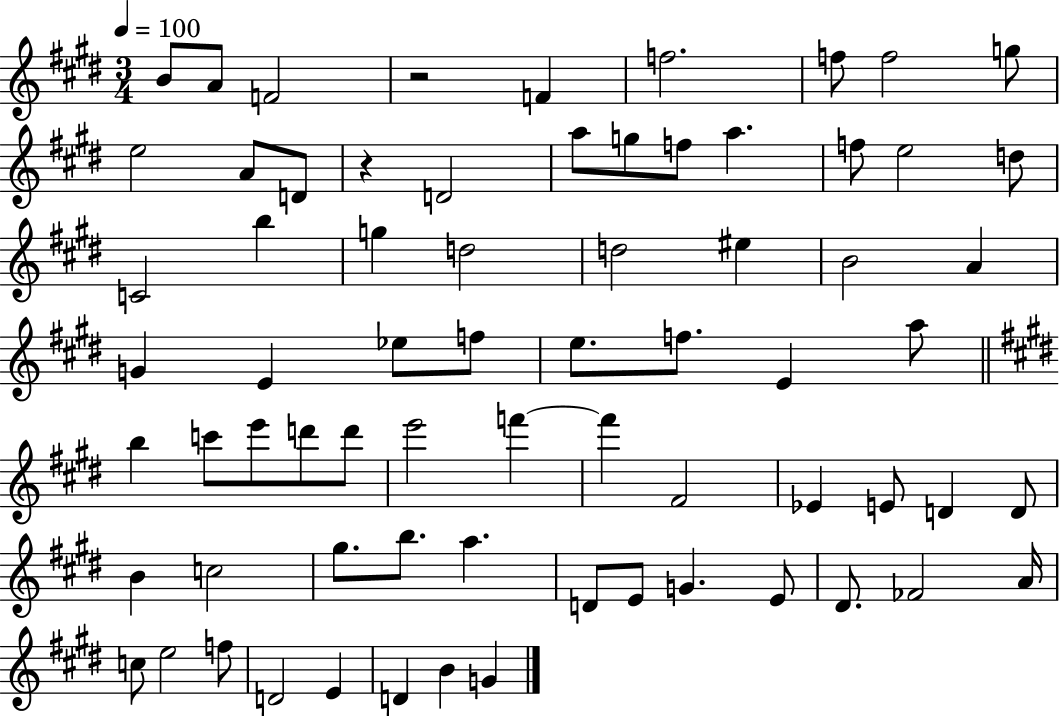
B4/e A4/e F4/h R/h F4/q F5/h. F5/e F5/h G5/e E5/h A4/e D4/e R/q D4/h A5/e G5/e F5/e A5/q. F5/e E5/h D5/e C4/h B5/q G5/q D5/h D5/h E#5/q B4/h A4/q G4/q E4/q Eb5/e F5/e E5/e. F5/e. E4/q A5/e B5/q C6/e E6/e D6/e D6/e E6/h F6/q F6/q F#4/h Eb4/q E4/e D4/q D4/e B4/q C5/h G#5/e. B5/e. A5/q. D4/e E4/e G4/q. E4/e D#4/e. Fb4/h A4/s C5/e E5/h F5/e D4/h E4/q D4/q B4/q G4/q